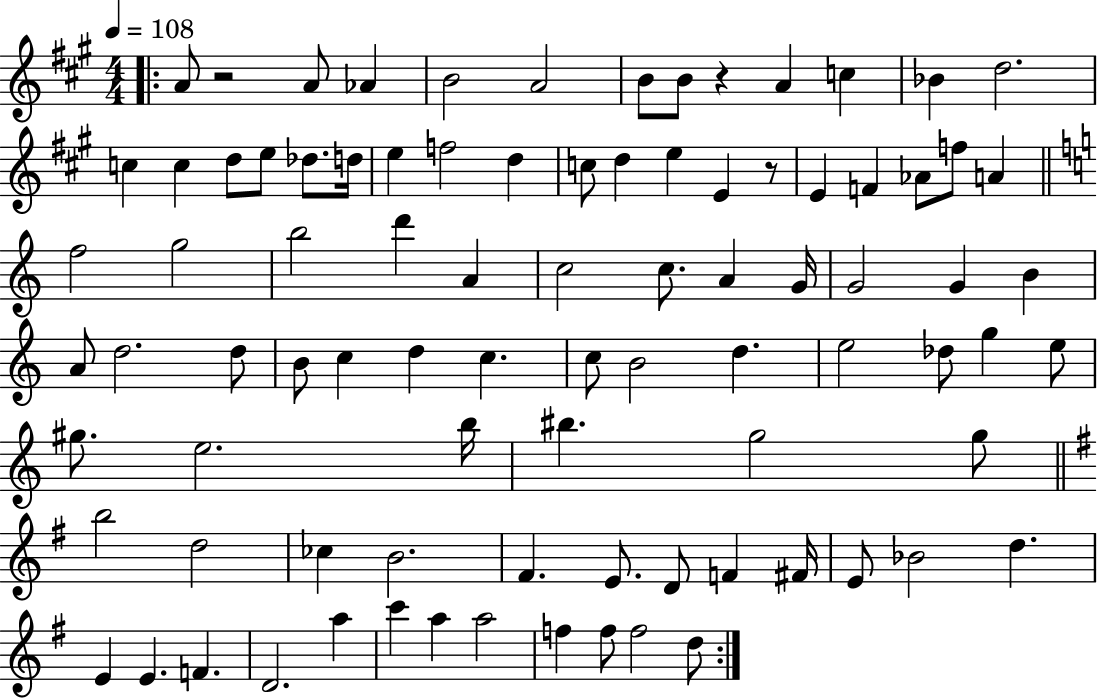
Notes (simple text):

A4/e R/h A4/e Ab4/q B4/h A4/h B4/e B4/e R/q A4/q C5/q Bb4/q D5/h. C5/q C5/q D5/e E5/e Db5/e. D5/s E5/q F5/h D5/q C5/e D5/q E5/q E4/q R/e E4/q F4/q Ab4/e F5/e A4/q F5/h G5/h B5/h D6/q A4/q C5/h C5/e. A4/q G4/s G4/h G4/q B4/q A4/e D5/h. D5/e B4/e C5/q D5/q C5/q. C5/e B4/h D5/q. E5/h Db5/e G5/q E5/e G#5/e. E5/h. B5/s B#5/q. G5/h G5/e B5/h D5/h Cb5/q B4/h. F#4/q. E4/e. D4/e F4/q F#4/s E4/e Bb4/h D5/q. E4/q E4/q. F4/q. D4/h. A5/q C6/q A5/q A5/h F5/q F5/e F5/h D5/e